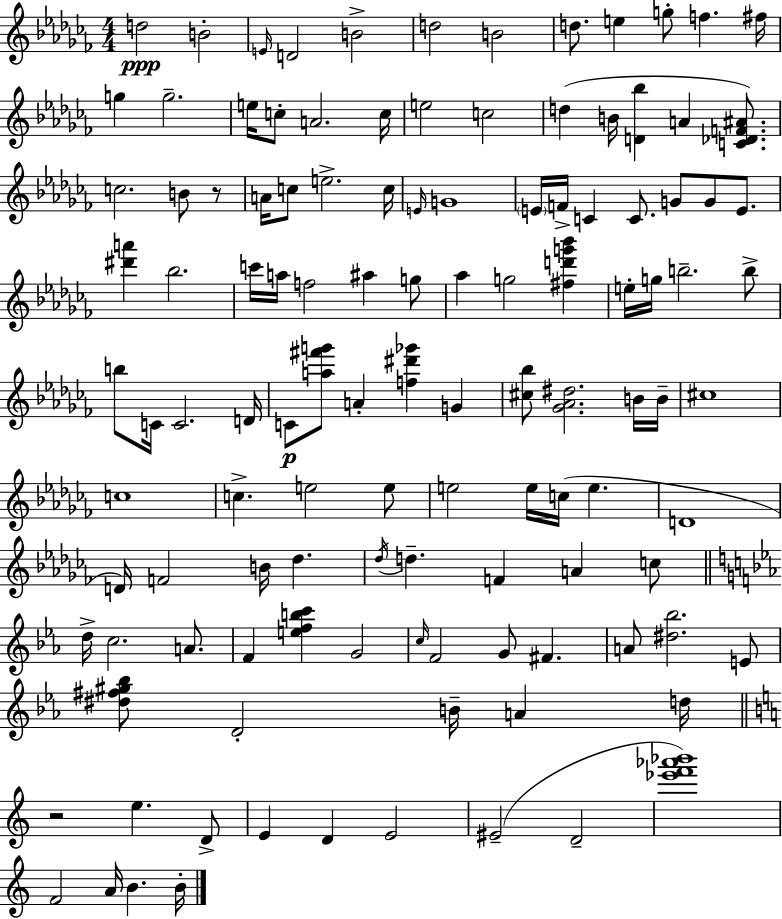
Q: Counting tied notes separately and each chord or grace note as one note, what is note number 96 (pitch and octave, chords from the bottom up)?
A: F#4